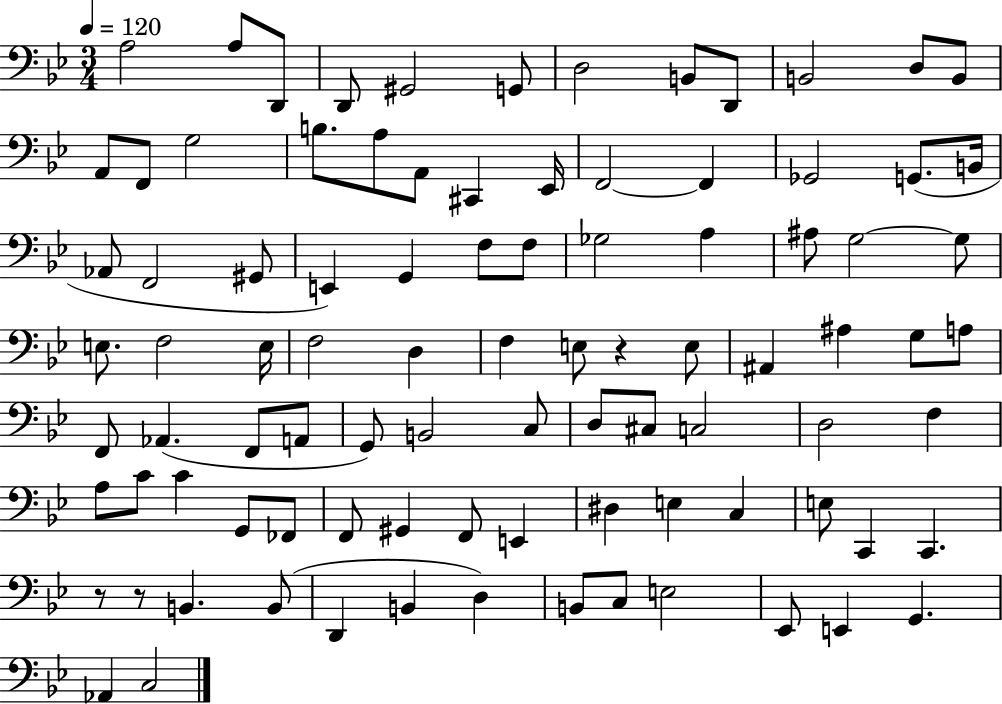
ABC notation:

X:1
T:
M:3/4
L:1/8
Q:1/4=120
K:Bb clef=bass
A,4 A, D,, | D,, ^G,,4 =G,, | D,4 =B,, D,, | =B,,4 D, =B,, |
A,, F,, G,4 | =B,3/2 A, A,, ^C,,2 E,,/2 | F,,4- F,,2 | _G,,4 (=G,,3/2 =B,,/2 |
_A,, F,,4 ^G,, | =E,,2) G,,2 F, F, | _G,4 A,2 | ^A, G,4- G, |
=E,3/2 F,4 =E,/2 | F,4 D,2 | F,2 =E, z2 =E, | ^A,,2 ^A,2 G, =A, |
F,, (_A,,3 F,, =A,, | G,,) =B,,4 C, | D, ^C, =C,4 | D,4 F,2 |
A, C C2 G,, _F,, | F,, ^G,,2 F,, =E,,2 | ^D,2 =E,2 C,2 | =E, C,,2 C,,3 |
z z =B,,3 (=B,, | D,,2 =B,,2 D,2) | =B,, C, =E,4 | E,, =E,,2 G,,3 |
_A,,2 C,4 |]